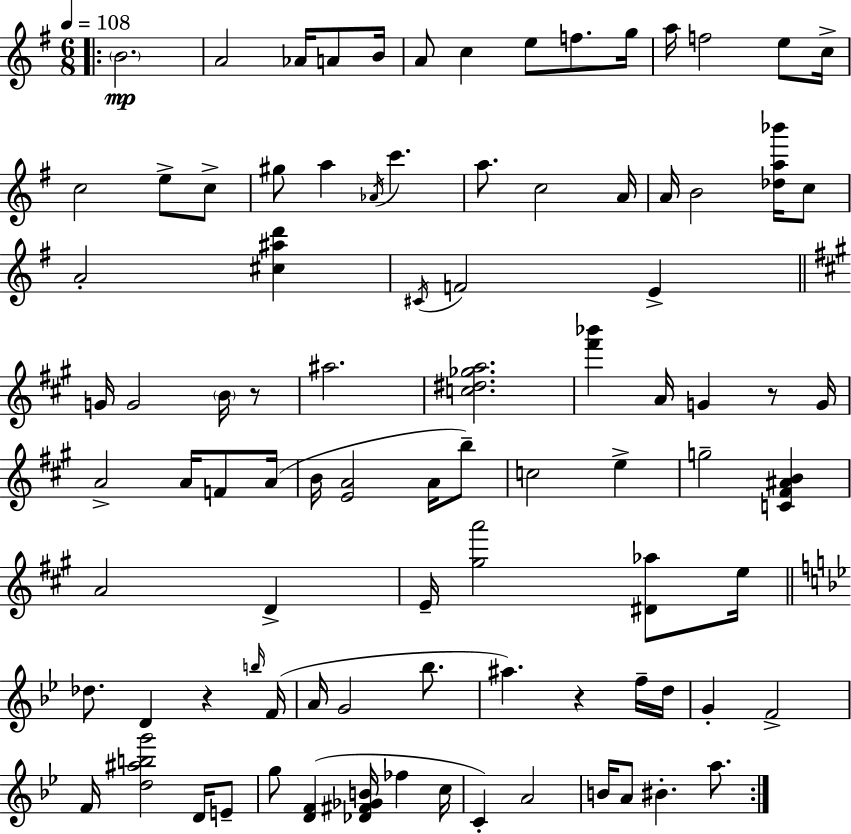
B4/h. A4/h Ab4/s A4/e B4/s A4/e C5/q E5/e F5/e. G5/s A5/s F5/h E5/e C5/s C5/h E5/e C5/e G#5/e A5/q {Ab4/s} C6/q. A5/e. C5/h A4/s A4/s B4/h [Db5,A5,Bb6]/s C5/e A4/h [C#5,A#5,D6]/q {C#4/s} F4/h E4/q G4/s G4/h B4/s R/e A#5/h. [C5,D#5,Gb5,A5]/h. [F#6,Bb6]/q A4/s G4/q R/e G4/s A4/h A4/s F4/e A4/s B4/s [E4,A4]/h A4/s B5/e C5/h E5/q G5/h [C4,F#4,A#4,B4]/q A4/h D4/q E4/s [G#5,A6]/h [D#4,Ab5]/e E5/s Db5/e. D4/q R/q {B5/s} F4/s A4/s G4/h Bb5/e. A#5/q. R/q F5/s D5/s G4/q F4/h F4/s [D5,A#5,B5,G6]/h D4/s E4/e G5/e [D4,F4]/q [Db4,F#4,Gb4,B4]/s Fb5/q C5/s C4/q A4/h B4/s A4/e B#4/q. A5/e.